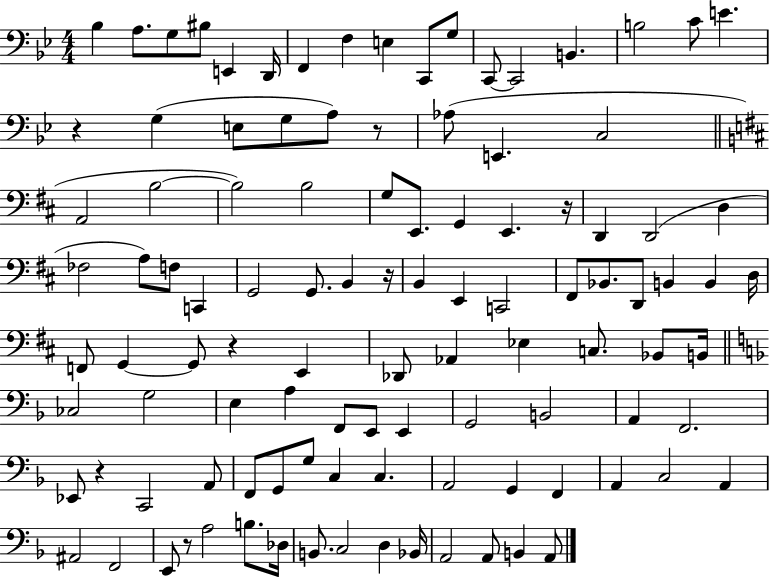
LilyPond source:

{
  \clef bass
  \numericTimeSignature
  \time 4/4
  \key bes \major
  bes4 a8. g8 bis8 e,4 d,16 | f,4 f4 e4 c,8 g8 | c,8~ c,2 b,4. | b2 c'8 e'4. | \break r4 g4( e8 g8 a8) r8 | aes8( e,4. c2 | \bar "||" \break \key d \major a,2 b2~ | b2) b2 | g8 e,8. g,4 e,4. r16 | d,4 d,2( d4 | \break fes2 a8) f8 c,4 | g,2 g,8. b,4 r16 | b,4 e,4 c,2 | fis,8 bes,8. d,8 b,4 b,4 d16 | \break f,8 g,4~ g,8 r4 e,4 | des,8 aes,4 ees4 c8. bes,8 b,16 | \bar "||" \break \key f \major ces2 g2 | e4 a4 f,8 e,8 e,4 | g,2 b,2 | a,4 f,2. | \break ees,8 r4 c,2 a,8 | f,8 g,8 g8 c4 c4. | a,2 g,4 f,4 | a,4 c2 a,4 | \break ais,2 f,2 | e,8 r8 a2 b8. des16 | b,8. c2 d4 bes,16 | a,2 a,8 b,4 a,8 | \break \bar "|."
}